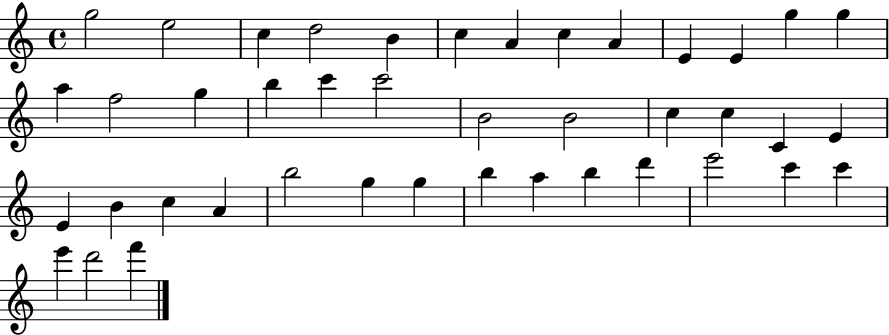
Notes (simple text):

G5/h E5/h C5/q D5/h B4/q C5/q A4/q C5/q A4/q E4/q E4/q G5/q G5/q A5/q F5/h G5/q B5/q C6/q C6/h B4/h B4/h C5/q C5/q C4/q E4/q E4/q B4/q C5/q A4/q B5/h G5/q G5/q B5/q A5/q B5/q D6/q E6/h C6/q C6/q E6/q D6/h F6/q